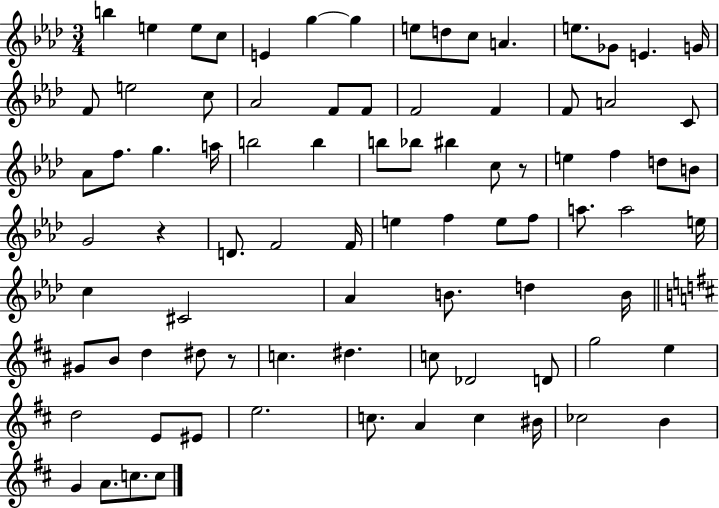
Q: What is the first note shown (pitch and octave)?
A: B5